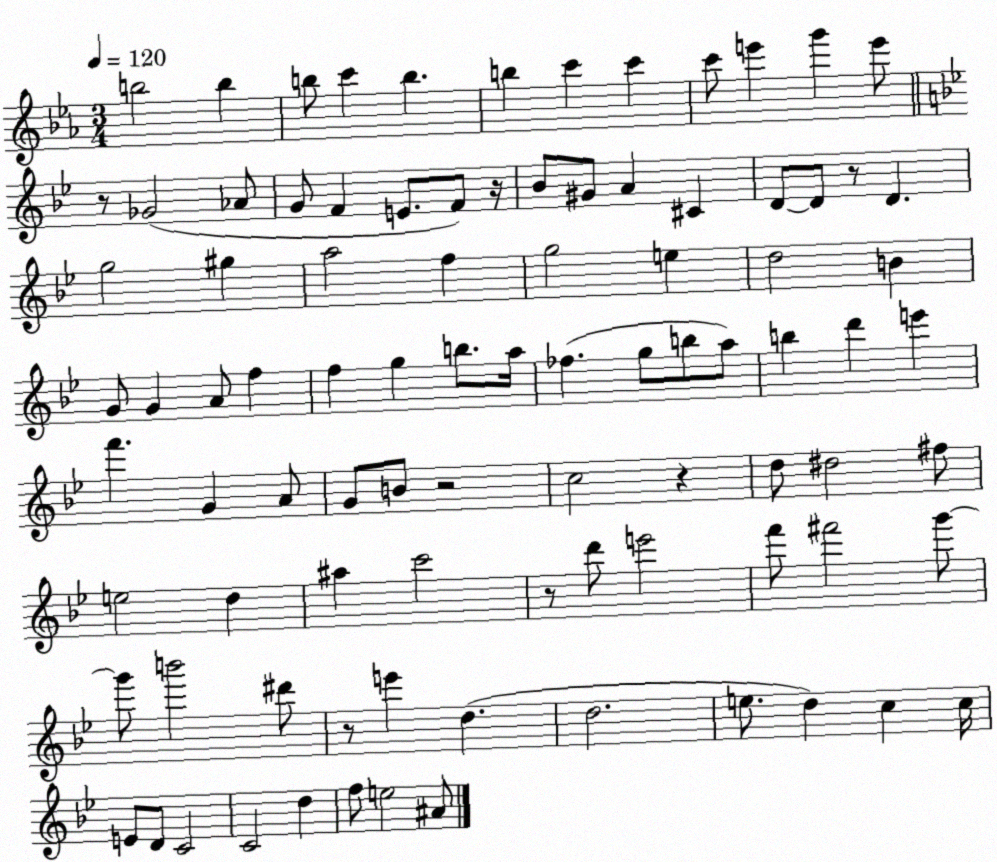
X:1
T:
M:3/4
L:1/8
Q:1/4=120
K:Eb
=b4 =b2 | =b c'2 =b3 | =b2 c'2 c'2 | c' =e'2 g'2 =e' ||
K:Gm
z (_G4 _A | G F2 =E3/2 F) z/2 | B ^G A2 ^C2 | D- D z D3 |
g4 ^g2 | a4 f2 | g4 =e2 | d4 =B2 |
G G2 A f2 | f2 g2 =b3/2 a/2 | (_f3 g =b a) | =b2 d'2 =e'2 |
f'3 G2 A | G =B z4 | c4 z2 | d ^d4 ^f |
=e4 d2 | ^a2 c'4 | z d' =e'4 | f' ^f'4 g'- |
g' =b'4 ^d' | z =e'2 (d3 | d6 | =e3/2 d2) c2 c/2 |
=E D C4 | C4 d2 | f =e4 ^A |]